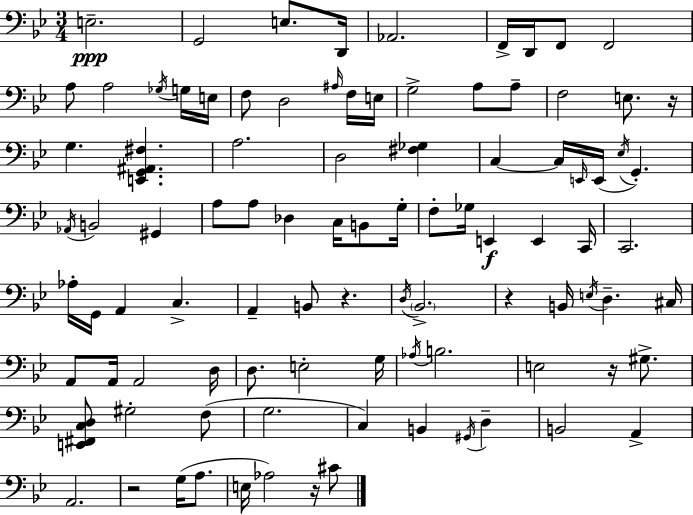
X:1
T:
M:3/4
L:1/8
K:Bb clef=bass
!ppp!!tenuto!=E,6 | G,,4 =E,3/2 D,,/2 | _A,,6 | !accent!F,,/2 D,,/2 F,, F,,4 |
A, A,4 {/_G,/2} =G,/2 =E,/2 | F, D,4 {^A,/2} F,/2 =E,/2 | !accent!G,4 A, !tenuto!A, | F,4 =E,3/2 z/2 |
G,3 [=E,,G,,^A,,^F,]3 | A,6 | D,4 [^F,_G,]2 | C,2- C,/2 {=E,,/2} (=E,,/2 {/_E,/2} .G,,3) |
{/_A,,/2} =B,,4 ^G,,2 | A, A, _D,2 C,/2 =B,, .G,/2 | .F, _G,/2 !f!=E,,2 =E,,2 C,,/2 | C,,6 |
._A,/2 G,,/2 =A,,2 !accent!C,3 | !tenuto!A,,2 =B,, z3 | {/D,/2} !accent!B,,6 | z2 =B,,/2 {/=E,/2} !tenuto!D,3 ^C,/2 |
A,, A,,/2 A,,4 D,/2 | D,3/2 .=E,4 G,/2 | {/_A,/2} =B,6 | =E,4 z/2 !accent!^G,3/2 |
[=E,,^F,,C,D,] .^G,4 (=F, | G,6 | C,2) =B,,2 {/^G,,/2} !tenuto!D,2 | =B,,4 !accent!A,,2 |
A,,6 | z4 (G,/2 A,3/2 | =E,/2 _A,4) z/2 ^C |]